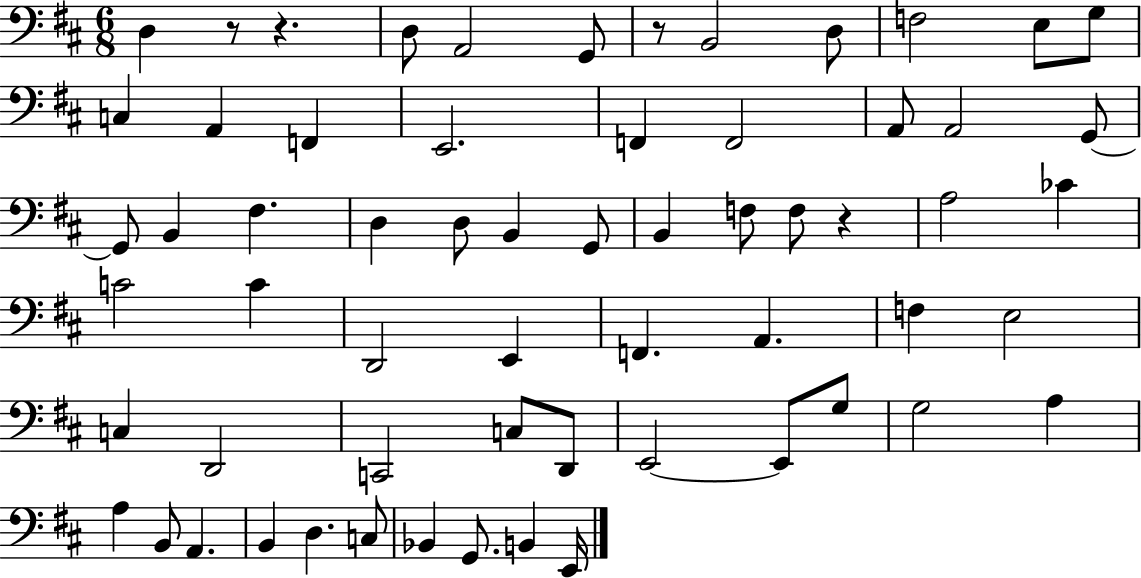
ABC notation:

X:1
T:
M:6/8
L:1/8
K:D clef=bass
D,2 z z3 | D, A,,4 G,, | z B,,4 D, | =F,4 E, G, |
=C,2 A,,2 =F,,2 | E,,6 | =F,,2 =F,,4 | A,, A,,4 G,,- |
G,, B,,2 F,3 | D,2 D, B,,2 G,, | B,,2 =F, =F, z2 | A,4 _C2 |
=C4 =C2 | D,,4 E,,2 | =F,,3 A,,3 | =F,2 E,4 |
=C,2 D,,4 | =C,,4 =C, D,, | E,,4- E,, G, | G,4 A,2 |
A,2 B,, A,,3 | B,,2 D,3 =C, | _B,,2 G,,3/2 =B,,2 E,,/2 |]